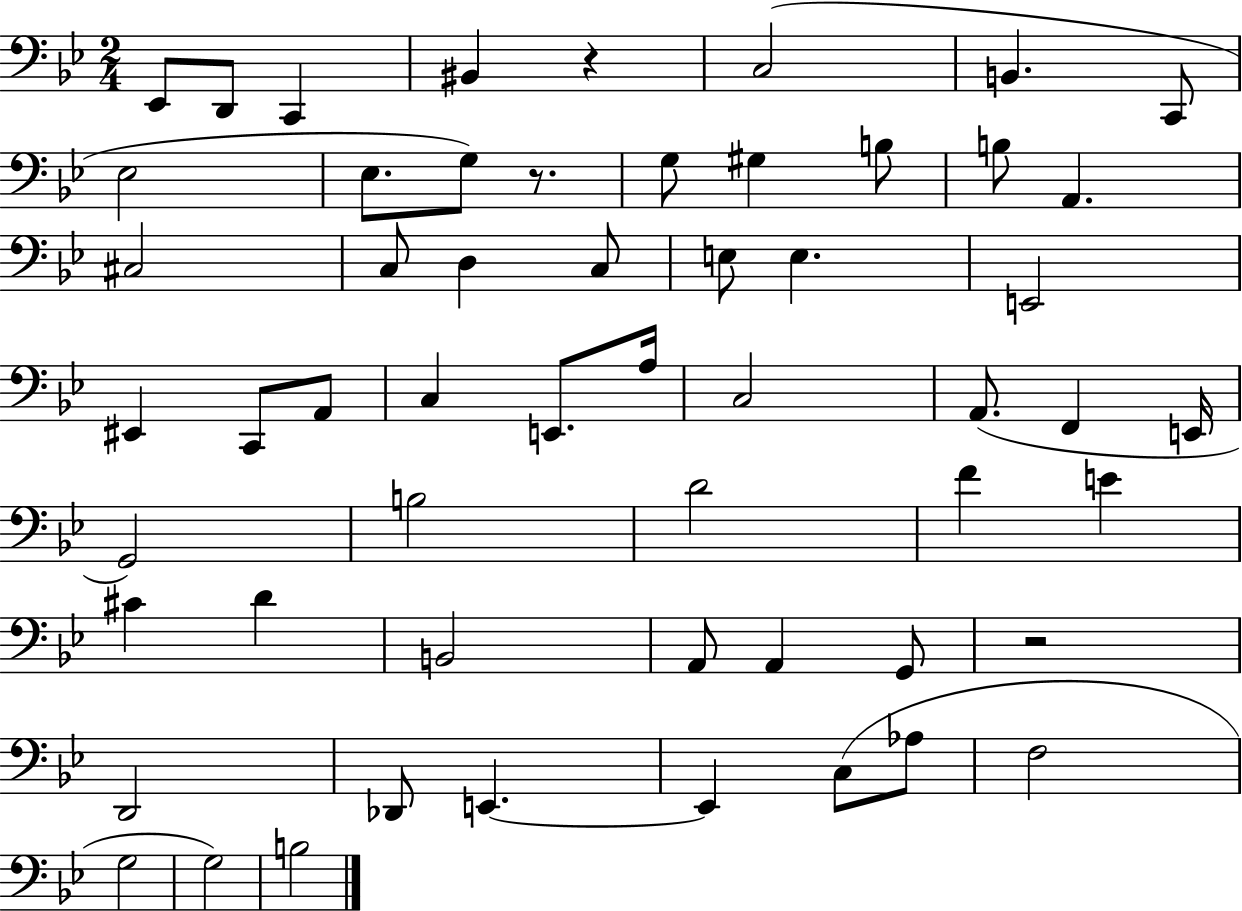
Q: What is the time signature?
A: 2/4